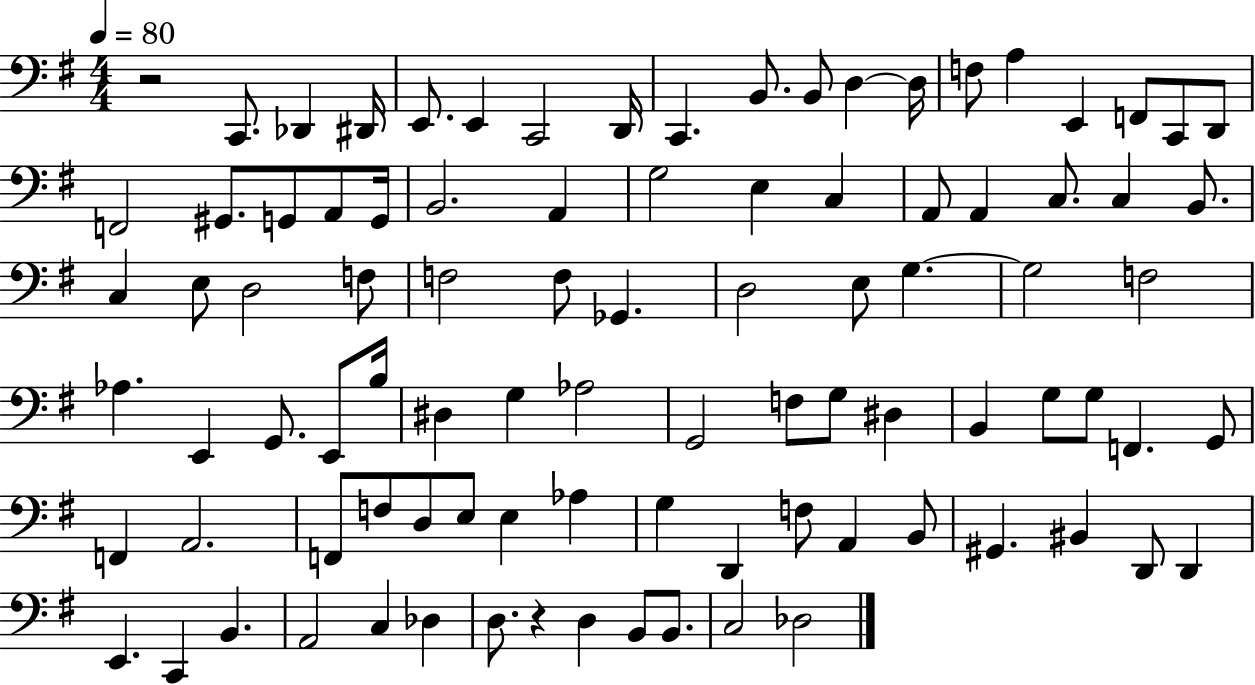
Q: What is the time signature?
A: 4/4